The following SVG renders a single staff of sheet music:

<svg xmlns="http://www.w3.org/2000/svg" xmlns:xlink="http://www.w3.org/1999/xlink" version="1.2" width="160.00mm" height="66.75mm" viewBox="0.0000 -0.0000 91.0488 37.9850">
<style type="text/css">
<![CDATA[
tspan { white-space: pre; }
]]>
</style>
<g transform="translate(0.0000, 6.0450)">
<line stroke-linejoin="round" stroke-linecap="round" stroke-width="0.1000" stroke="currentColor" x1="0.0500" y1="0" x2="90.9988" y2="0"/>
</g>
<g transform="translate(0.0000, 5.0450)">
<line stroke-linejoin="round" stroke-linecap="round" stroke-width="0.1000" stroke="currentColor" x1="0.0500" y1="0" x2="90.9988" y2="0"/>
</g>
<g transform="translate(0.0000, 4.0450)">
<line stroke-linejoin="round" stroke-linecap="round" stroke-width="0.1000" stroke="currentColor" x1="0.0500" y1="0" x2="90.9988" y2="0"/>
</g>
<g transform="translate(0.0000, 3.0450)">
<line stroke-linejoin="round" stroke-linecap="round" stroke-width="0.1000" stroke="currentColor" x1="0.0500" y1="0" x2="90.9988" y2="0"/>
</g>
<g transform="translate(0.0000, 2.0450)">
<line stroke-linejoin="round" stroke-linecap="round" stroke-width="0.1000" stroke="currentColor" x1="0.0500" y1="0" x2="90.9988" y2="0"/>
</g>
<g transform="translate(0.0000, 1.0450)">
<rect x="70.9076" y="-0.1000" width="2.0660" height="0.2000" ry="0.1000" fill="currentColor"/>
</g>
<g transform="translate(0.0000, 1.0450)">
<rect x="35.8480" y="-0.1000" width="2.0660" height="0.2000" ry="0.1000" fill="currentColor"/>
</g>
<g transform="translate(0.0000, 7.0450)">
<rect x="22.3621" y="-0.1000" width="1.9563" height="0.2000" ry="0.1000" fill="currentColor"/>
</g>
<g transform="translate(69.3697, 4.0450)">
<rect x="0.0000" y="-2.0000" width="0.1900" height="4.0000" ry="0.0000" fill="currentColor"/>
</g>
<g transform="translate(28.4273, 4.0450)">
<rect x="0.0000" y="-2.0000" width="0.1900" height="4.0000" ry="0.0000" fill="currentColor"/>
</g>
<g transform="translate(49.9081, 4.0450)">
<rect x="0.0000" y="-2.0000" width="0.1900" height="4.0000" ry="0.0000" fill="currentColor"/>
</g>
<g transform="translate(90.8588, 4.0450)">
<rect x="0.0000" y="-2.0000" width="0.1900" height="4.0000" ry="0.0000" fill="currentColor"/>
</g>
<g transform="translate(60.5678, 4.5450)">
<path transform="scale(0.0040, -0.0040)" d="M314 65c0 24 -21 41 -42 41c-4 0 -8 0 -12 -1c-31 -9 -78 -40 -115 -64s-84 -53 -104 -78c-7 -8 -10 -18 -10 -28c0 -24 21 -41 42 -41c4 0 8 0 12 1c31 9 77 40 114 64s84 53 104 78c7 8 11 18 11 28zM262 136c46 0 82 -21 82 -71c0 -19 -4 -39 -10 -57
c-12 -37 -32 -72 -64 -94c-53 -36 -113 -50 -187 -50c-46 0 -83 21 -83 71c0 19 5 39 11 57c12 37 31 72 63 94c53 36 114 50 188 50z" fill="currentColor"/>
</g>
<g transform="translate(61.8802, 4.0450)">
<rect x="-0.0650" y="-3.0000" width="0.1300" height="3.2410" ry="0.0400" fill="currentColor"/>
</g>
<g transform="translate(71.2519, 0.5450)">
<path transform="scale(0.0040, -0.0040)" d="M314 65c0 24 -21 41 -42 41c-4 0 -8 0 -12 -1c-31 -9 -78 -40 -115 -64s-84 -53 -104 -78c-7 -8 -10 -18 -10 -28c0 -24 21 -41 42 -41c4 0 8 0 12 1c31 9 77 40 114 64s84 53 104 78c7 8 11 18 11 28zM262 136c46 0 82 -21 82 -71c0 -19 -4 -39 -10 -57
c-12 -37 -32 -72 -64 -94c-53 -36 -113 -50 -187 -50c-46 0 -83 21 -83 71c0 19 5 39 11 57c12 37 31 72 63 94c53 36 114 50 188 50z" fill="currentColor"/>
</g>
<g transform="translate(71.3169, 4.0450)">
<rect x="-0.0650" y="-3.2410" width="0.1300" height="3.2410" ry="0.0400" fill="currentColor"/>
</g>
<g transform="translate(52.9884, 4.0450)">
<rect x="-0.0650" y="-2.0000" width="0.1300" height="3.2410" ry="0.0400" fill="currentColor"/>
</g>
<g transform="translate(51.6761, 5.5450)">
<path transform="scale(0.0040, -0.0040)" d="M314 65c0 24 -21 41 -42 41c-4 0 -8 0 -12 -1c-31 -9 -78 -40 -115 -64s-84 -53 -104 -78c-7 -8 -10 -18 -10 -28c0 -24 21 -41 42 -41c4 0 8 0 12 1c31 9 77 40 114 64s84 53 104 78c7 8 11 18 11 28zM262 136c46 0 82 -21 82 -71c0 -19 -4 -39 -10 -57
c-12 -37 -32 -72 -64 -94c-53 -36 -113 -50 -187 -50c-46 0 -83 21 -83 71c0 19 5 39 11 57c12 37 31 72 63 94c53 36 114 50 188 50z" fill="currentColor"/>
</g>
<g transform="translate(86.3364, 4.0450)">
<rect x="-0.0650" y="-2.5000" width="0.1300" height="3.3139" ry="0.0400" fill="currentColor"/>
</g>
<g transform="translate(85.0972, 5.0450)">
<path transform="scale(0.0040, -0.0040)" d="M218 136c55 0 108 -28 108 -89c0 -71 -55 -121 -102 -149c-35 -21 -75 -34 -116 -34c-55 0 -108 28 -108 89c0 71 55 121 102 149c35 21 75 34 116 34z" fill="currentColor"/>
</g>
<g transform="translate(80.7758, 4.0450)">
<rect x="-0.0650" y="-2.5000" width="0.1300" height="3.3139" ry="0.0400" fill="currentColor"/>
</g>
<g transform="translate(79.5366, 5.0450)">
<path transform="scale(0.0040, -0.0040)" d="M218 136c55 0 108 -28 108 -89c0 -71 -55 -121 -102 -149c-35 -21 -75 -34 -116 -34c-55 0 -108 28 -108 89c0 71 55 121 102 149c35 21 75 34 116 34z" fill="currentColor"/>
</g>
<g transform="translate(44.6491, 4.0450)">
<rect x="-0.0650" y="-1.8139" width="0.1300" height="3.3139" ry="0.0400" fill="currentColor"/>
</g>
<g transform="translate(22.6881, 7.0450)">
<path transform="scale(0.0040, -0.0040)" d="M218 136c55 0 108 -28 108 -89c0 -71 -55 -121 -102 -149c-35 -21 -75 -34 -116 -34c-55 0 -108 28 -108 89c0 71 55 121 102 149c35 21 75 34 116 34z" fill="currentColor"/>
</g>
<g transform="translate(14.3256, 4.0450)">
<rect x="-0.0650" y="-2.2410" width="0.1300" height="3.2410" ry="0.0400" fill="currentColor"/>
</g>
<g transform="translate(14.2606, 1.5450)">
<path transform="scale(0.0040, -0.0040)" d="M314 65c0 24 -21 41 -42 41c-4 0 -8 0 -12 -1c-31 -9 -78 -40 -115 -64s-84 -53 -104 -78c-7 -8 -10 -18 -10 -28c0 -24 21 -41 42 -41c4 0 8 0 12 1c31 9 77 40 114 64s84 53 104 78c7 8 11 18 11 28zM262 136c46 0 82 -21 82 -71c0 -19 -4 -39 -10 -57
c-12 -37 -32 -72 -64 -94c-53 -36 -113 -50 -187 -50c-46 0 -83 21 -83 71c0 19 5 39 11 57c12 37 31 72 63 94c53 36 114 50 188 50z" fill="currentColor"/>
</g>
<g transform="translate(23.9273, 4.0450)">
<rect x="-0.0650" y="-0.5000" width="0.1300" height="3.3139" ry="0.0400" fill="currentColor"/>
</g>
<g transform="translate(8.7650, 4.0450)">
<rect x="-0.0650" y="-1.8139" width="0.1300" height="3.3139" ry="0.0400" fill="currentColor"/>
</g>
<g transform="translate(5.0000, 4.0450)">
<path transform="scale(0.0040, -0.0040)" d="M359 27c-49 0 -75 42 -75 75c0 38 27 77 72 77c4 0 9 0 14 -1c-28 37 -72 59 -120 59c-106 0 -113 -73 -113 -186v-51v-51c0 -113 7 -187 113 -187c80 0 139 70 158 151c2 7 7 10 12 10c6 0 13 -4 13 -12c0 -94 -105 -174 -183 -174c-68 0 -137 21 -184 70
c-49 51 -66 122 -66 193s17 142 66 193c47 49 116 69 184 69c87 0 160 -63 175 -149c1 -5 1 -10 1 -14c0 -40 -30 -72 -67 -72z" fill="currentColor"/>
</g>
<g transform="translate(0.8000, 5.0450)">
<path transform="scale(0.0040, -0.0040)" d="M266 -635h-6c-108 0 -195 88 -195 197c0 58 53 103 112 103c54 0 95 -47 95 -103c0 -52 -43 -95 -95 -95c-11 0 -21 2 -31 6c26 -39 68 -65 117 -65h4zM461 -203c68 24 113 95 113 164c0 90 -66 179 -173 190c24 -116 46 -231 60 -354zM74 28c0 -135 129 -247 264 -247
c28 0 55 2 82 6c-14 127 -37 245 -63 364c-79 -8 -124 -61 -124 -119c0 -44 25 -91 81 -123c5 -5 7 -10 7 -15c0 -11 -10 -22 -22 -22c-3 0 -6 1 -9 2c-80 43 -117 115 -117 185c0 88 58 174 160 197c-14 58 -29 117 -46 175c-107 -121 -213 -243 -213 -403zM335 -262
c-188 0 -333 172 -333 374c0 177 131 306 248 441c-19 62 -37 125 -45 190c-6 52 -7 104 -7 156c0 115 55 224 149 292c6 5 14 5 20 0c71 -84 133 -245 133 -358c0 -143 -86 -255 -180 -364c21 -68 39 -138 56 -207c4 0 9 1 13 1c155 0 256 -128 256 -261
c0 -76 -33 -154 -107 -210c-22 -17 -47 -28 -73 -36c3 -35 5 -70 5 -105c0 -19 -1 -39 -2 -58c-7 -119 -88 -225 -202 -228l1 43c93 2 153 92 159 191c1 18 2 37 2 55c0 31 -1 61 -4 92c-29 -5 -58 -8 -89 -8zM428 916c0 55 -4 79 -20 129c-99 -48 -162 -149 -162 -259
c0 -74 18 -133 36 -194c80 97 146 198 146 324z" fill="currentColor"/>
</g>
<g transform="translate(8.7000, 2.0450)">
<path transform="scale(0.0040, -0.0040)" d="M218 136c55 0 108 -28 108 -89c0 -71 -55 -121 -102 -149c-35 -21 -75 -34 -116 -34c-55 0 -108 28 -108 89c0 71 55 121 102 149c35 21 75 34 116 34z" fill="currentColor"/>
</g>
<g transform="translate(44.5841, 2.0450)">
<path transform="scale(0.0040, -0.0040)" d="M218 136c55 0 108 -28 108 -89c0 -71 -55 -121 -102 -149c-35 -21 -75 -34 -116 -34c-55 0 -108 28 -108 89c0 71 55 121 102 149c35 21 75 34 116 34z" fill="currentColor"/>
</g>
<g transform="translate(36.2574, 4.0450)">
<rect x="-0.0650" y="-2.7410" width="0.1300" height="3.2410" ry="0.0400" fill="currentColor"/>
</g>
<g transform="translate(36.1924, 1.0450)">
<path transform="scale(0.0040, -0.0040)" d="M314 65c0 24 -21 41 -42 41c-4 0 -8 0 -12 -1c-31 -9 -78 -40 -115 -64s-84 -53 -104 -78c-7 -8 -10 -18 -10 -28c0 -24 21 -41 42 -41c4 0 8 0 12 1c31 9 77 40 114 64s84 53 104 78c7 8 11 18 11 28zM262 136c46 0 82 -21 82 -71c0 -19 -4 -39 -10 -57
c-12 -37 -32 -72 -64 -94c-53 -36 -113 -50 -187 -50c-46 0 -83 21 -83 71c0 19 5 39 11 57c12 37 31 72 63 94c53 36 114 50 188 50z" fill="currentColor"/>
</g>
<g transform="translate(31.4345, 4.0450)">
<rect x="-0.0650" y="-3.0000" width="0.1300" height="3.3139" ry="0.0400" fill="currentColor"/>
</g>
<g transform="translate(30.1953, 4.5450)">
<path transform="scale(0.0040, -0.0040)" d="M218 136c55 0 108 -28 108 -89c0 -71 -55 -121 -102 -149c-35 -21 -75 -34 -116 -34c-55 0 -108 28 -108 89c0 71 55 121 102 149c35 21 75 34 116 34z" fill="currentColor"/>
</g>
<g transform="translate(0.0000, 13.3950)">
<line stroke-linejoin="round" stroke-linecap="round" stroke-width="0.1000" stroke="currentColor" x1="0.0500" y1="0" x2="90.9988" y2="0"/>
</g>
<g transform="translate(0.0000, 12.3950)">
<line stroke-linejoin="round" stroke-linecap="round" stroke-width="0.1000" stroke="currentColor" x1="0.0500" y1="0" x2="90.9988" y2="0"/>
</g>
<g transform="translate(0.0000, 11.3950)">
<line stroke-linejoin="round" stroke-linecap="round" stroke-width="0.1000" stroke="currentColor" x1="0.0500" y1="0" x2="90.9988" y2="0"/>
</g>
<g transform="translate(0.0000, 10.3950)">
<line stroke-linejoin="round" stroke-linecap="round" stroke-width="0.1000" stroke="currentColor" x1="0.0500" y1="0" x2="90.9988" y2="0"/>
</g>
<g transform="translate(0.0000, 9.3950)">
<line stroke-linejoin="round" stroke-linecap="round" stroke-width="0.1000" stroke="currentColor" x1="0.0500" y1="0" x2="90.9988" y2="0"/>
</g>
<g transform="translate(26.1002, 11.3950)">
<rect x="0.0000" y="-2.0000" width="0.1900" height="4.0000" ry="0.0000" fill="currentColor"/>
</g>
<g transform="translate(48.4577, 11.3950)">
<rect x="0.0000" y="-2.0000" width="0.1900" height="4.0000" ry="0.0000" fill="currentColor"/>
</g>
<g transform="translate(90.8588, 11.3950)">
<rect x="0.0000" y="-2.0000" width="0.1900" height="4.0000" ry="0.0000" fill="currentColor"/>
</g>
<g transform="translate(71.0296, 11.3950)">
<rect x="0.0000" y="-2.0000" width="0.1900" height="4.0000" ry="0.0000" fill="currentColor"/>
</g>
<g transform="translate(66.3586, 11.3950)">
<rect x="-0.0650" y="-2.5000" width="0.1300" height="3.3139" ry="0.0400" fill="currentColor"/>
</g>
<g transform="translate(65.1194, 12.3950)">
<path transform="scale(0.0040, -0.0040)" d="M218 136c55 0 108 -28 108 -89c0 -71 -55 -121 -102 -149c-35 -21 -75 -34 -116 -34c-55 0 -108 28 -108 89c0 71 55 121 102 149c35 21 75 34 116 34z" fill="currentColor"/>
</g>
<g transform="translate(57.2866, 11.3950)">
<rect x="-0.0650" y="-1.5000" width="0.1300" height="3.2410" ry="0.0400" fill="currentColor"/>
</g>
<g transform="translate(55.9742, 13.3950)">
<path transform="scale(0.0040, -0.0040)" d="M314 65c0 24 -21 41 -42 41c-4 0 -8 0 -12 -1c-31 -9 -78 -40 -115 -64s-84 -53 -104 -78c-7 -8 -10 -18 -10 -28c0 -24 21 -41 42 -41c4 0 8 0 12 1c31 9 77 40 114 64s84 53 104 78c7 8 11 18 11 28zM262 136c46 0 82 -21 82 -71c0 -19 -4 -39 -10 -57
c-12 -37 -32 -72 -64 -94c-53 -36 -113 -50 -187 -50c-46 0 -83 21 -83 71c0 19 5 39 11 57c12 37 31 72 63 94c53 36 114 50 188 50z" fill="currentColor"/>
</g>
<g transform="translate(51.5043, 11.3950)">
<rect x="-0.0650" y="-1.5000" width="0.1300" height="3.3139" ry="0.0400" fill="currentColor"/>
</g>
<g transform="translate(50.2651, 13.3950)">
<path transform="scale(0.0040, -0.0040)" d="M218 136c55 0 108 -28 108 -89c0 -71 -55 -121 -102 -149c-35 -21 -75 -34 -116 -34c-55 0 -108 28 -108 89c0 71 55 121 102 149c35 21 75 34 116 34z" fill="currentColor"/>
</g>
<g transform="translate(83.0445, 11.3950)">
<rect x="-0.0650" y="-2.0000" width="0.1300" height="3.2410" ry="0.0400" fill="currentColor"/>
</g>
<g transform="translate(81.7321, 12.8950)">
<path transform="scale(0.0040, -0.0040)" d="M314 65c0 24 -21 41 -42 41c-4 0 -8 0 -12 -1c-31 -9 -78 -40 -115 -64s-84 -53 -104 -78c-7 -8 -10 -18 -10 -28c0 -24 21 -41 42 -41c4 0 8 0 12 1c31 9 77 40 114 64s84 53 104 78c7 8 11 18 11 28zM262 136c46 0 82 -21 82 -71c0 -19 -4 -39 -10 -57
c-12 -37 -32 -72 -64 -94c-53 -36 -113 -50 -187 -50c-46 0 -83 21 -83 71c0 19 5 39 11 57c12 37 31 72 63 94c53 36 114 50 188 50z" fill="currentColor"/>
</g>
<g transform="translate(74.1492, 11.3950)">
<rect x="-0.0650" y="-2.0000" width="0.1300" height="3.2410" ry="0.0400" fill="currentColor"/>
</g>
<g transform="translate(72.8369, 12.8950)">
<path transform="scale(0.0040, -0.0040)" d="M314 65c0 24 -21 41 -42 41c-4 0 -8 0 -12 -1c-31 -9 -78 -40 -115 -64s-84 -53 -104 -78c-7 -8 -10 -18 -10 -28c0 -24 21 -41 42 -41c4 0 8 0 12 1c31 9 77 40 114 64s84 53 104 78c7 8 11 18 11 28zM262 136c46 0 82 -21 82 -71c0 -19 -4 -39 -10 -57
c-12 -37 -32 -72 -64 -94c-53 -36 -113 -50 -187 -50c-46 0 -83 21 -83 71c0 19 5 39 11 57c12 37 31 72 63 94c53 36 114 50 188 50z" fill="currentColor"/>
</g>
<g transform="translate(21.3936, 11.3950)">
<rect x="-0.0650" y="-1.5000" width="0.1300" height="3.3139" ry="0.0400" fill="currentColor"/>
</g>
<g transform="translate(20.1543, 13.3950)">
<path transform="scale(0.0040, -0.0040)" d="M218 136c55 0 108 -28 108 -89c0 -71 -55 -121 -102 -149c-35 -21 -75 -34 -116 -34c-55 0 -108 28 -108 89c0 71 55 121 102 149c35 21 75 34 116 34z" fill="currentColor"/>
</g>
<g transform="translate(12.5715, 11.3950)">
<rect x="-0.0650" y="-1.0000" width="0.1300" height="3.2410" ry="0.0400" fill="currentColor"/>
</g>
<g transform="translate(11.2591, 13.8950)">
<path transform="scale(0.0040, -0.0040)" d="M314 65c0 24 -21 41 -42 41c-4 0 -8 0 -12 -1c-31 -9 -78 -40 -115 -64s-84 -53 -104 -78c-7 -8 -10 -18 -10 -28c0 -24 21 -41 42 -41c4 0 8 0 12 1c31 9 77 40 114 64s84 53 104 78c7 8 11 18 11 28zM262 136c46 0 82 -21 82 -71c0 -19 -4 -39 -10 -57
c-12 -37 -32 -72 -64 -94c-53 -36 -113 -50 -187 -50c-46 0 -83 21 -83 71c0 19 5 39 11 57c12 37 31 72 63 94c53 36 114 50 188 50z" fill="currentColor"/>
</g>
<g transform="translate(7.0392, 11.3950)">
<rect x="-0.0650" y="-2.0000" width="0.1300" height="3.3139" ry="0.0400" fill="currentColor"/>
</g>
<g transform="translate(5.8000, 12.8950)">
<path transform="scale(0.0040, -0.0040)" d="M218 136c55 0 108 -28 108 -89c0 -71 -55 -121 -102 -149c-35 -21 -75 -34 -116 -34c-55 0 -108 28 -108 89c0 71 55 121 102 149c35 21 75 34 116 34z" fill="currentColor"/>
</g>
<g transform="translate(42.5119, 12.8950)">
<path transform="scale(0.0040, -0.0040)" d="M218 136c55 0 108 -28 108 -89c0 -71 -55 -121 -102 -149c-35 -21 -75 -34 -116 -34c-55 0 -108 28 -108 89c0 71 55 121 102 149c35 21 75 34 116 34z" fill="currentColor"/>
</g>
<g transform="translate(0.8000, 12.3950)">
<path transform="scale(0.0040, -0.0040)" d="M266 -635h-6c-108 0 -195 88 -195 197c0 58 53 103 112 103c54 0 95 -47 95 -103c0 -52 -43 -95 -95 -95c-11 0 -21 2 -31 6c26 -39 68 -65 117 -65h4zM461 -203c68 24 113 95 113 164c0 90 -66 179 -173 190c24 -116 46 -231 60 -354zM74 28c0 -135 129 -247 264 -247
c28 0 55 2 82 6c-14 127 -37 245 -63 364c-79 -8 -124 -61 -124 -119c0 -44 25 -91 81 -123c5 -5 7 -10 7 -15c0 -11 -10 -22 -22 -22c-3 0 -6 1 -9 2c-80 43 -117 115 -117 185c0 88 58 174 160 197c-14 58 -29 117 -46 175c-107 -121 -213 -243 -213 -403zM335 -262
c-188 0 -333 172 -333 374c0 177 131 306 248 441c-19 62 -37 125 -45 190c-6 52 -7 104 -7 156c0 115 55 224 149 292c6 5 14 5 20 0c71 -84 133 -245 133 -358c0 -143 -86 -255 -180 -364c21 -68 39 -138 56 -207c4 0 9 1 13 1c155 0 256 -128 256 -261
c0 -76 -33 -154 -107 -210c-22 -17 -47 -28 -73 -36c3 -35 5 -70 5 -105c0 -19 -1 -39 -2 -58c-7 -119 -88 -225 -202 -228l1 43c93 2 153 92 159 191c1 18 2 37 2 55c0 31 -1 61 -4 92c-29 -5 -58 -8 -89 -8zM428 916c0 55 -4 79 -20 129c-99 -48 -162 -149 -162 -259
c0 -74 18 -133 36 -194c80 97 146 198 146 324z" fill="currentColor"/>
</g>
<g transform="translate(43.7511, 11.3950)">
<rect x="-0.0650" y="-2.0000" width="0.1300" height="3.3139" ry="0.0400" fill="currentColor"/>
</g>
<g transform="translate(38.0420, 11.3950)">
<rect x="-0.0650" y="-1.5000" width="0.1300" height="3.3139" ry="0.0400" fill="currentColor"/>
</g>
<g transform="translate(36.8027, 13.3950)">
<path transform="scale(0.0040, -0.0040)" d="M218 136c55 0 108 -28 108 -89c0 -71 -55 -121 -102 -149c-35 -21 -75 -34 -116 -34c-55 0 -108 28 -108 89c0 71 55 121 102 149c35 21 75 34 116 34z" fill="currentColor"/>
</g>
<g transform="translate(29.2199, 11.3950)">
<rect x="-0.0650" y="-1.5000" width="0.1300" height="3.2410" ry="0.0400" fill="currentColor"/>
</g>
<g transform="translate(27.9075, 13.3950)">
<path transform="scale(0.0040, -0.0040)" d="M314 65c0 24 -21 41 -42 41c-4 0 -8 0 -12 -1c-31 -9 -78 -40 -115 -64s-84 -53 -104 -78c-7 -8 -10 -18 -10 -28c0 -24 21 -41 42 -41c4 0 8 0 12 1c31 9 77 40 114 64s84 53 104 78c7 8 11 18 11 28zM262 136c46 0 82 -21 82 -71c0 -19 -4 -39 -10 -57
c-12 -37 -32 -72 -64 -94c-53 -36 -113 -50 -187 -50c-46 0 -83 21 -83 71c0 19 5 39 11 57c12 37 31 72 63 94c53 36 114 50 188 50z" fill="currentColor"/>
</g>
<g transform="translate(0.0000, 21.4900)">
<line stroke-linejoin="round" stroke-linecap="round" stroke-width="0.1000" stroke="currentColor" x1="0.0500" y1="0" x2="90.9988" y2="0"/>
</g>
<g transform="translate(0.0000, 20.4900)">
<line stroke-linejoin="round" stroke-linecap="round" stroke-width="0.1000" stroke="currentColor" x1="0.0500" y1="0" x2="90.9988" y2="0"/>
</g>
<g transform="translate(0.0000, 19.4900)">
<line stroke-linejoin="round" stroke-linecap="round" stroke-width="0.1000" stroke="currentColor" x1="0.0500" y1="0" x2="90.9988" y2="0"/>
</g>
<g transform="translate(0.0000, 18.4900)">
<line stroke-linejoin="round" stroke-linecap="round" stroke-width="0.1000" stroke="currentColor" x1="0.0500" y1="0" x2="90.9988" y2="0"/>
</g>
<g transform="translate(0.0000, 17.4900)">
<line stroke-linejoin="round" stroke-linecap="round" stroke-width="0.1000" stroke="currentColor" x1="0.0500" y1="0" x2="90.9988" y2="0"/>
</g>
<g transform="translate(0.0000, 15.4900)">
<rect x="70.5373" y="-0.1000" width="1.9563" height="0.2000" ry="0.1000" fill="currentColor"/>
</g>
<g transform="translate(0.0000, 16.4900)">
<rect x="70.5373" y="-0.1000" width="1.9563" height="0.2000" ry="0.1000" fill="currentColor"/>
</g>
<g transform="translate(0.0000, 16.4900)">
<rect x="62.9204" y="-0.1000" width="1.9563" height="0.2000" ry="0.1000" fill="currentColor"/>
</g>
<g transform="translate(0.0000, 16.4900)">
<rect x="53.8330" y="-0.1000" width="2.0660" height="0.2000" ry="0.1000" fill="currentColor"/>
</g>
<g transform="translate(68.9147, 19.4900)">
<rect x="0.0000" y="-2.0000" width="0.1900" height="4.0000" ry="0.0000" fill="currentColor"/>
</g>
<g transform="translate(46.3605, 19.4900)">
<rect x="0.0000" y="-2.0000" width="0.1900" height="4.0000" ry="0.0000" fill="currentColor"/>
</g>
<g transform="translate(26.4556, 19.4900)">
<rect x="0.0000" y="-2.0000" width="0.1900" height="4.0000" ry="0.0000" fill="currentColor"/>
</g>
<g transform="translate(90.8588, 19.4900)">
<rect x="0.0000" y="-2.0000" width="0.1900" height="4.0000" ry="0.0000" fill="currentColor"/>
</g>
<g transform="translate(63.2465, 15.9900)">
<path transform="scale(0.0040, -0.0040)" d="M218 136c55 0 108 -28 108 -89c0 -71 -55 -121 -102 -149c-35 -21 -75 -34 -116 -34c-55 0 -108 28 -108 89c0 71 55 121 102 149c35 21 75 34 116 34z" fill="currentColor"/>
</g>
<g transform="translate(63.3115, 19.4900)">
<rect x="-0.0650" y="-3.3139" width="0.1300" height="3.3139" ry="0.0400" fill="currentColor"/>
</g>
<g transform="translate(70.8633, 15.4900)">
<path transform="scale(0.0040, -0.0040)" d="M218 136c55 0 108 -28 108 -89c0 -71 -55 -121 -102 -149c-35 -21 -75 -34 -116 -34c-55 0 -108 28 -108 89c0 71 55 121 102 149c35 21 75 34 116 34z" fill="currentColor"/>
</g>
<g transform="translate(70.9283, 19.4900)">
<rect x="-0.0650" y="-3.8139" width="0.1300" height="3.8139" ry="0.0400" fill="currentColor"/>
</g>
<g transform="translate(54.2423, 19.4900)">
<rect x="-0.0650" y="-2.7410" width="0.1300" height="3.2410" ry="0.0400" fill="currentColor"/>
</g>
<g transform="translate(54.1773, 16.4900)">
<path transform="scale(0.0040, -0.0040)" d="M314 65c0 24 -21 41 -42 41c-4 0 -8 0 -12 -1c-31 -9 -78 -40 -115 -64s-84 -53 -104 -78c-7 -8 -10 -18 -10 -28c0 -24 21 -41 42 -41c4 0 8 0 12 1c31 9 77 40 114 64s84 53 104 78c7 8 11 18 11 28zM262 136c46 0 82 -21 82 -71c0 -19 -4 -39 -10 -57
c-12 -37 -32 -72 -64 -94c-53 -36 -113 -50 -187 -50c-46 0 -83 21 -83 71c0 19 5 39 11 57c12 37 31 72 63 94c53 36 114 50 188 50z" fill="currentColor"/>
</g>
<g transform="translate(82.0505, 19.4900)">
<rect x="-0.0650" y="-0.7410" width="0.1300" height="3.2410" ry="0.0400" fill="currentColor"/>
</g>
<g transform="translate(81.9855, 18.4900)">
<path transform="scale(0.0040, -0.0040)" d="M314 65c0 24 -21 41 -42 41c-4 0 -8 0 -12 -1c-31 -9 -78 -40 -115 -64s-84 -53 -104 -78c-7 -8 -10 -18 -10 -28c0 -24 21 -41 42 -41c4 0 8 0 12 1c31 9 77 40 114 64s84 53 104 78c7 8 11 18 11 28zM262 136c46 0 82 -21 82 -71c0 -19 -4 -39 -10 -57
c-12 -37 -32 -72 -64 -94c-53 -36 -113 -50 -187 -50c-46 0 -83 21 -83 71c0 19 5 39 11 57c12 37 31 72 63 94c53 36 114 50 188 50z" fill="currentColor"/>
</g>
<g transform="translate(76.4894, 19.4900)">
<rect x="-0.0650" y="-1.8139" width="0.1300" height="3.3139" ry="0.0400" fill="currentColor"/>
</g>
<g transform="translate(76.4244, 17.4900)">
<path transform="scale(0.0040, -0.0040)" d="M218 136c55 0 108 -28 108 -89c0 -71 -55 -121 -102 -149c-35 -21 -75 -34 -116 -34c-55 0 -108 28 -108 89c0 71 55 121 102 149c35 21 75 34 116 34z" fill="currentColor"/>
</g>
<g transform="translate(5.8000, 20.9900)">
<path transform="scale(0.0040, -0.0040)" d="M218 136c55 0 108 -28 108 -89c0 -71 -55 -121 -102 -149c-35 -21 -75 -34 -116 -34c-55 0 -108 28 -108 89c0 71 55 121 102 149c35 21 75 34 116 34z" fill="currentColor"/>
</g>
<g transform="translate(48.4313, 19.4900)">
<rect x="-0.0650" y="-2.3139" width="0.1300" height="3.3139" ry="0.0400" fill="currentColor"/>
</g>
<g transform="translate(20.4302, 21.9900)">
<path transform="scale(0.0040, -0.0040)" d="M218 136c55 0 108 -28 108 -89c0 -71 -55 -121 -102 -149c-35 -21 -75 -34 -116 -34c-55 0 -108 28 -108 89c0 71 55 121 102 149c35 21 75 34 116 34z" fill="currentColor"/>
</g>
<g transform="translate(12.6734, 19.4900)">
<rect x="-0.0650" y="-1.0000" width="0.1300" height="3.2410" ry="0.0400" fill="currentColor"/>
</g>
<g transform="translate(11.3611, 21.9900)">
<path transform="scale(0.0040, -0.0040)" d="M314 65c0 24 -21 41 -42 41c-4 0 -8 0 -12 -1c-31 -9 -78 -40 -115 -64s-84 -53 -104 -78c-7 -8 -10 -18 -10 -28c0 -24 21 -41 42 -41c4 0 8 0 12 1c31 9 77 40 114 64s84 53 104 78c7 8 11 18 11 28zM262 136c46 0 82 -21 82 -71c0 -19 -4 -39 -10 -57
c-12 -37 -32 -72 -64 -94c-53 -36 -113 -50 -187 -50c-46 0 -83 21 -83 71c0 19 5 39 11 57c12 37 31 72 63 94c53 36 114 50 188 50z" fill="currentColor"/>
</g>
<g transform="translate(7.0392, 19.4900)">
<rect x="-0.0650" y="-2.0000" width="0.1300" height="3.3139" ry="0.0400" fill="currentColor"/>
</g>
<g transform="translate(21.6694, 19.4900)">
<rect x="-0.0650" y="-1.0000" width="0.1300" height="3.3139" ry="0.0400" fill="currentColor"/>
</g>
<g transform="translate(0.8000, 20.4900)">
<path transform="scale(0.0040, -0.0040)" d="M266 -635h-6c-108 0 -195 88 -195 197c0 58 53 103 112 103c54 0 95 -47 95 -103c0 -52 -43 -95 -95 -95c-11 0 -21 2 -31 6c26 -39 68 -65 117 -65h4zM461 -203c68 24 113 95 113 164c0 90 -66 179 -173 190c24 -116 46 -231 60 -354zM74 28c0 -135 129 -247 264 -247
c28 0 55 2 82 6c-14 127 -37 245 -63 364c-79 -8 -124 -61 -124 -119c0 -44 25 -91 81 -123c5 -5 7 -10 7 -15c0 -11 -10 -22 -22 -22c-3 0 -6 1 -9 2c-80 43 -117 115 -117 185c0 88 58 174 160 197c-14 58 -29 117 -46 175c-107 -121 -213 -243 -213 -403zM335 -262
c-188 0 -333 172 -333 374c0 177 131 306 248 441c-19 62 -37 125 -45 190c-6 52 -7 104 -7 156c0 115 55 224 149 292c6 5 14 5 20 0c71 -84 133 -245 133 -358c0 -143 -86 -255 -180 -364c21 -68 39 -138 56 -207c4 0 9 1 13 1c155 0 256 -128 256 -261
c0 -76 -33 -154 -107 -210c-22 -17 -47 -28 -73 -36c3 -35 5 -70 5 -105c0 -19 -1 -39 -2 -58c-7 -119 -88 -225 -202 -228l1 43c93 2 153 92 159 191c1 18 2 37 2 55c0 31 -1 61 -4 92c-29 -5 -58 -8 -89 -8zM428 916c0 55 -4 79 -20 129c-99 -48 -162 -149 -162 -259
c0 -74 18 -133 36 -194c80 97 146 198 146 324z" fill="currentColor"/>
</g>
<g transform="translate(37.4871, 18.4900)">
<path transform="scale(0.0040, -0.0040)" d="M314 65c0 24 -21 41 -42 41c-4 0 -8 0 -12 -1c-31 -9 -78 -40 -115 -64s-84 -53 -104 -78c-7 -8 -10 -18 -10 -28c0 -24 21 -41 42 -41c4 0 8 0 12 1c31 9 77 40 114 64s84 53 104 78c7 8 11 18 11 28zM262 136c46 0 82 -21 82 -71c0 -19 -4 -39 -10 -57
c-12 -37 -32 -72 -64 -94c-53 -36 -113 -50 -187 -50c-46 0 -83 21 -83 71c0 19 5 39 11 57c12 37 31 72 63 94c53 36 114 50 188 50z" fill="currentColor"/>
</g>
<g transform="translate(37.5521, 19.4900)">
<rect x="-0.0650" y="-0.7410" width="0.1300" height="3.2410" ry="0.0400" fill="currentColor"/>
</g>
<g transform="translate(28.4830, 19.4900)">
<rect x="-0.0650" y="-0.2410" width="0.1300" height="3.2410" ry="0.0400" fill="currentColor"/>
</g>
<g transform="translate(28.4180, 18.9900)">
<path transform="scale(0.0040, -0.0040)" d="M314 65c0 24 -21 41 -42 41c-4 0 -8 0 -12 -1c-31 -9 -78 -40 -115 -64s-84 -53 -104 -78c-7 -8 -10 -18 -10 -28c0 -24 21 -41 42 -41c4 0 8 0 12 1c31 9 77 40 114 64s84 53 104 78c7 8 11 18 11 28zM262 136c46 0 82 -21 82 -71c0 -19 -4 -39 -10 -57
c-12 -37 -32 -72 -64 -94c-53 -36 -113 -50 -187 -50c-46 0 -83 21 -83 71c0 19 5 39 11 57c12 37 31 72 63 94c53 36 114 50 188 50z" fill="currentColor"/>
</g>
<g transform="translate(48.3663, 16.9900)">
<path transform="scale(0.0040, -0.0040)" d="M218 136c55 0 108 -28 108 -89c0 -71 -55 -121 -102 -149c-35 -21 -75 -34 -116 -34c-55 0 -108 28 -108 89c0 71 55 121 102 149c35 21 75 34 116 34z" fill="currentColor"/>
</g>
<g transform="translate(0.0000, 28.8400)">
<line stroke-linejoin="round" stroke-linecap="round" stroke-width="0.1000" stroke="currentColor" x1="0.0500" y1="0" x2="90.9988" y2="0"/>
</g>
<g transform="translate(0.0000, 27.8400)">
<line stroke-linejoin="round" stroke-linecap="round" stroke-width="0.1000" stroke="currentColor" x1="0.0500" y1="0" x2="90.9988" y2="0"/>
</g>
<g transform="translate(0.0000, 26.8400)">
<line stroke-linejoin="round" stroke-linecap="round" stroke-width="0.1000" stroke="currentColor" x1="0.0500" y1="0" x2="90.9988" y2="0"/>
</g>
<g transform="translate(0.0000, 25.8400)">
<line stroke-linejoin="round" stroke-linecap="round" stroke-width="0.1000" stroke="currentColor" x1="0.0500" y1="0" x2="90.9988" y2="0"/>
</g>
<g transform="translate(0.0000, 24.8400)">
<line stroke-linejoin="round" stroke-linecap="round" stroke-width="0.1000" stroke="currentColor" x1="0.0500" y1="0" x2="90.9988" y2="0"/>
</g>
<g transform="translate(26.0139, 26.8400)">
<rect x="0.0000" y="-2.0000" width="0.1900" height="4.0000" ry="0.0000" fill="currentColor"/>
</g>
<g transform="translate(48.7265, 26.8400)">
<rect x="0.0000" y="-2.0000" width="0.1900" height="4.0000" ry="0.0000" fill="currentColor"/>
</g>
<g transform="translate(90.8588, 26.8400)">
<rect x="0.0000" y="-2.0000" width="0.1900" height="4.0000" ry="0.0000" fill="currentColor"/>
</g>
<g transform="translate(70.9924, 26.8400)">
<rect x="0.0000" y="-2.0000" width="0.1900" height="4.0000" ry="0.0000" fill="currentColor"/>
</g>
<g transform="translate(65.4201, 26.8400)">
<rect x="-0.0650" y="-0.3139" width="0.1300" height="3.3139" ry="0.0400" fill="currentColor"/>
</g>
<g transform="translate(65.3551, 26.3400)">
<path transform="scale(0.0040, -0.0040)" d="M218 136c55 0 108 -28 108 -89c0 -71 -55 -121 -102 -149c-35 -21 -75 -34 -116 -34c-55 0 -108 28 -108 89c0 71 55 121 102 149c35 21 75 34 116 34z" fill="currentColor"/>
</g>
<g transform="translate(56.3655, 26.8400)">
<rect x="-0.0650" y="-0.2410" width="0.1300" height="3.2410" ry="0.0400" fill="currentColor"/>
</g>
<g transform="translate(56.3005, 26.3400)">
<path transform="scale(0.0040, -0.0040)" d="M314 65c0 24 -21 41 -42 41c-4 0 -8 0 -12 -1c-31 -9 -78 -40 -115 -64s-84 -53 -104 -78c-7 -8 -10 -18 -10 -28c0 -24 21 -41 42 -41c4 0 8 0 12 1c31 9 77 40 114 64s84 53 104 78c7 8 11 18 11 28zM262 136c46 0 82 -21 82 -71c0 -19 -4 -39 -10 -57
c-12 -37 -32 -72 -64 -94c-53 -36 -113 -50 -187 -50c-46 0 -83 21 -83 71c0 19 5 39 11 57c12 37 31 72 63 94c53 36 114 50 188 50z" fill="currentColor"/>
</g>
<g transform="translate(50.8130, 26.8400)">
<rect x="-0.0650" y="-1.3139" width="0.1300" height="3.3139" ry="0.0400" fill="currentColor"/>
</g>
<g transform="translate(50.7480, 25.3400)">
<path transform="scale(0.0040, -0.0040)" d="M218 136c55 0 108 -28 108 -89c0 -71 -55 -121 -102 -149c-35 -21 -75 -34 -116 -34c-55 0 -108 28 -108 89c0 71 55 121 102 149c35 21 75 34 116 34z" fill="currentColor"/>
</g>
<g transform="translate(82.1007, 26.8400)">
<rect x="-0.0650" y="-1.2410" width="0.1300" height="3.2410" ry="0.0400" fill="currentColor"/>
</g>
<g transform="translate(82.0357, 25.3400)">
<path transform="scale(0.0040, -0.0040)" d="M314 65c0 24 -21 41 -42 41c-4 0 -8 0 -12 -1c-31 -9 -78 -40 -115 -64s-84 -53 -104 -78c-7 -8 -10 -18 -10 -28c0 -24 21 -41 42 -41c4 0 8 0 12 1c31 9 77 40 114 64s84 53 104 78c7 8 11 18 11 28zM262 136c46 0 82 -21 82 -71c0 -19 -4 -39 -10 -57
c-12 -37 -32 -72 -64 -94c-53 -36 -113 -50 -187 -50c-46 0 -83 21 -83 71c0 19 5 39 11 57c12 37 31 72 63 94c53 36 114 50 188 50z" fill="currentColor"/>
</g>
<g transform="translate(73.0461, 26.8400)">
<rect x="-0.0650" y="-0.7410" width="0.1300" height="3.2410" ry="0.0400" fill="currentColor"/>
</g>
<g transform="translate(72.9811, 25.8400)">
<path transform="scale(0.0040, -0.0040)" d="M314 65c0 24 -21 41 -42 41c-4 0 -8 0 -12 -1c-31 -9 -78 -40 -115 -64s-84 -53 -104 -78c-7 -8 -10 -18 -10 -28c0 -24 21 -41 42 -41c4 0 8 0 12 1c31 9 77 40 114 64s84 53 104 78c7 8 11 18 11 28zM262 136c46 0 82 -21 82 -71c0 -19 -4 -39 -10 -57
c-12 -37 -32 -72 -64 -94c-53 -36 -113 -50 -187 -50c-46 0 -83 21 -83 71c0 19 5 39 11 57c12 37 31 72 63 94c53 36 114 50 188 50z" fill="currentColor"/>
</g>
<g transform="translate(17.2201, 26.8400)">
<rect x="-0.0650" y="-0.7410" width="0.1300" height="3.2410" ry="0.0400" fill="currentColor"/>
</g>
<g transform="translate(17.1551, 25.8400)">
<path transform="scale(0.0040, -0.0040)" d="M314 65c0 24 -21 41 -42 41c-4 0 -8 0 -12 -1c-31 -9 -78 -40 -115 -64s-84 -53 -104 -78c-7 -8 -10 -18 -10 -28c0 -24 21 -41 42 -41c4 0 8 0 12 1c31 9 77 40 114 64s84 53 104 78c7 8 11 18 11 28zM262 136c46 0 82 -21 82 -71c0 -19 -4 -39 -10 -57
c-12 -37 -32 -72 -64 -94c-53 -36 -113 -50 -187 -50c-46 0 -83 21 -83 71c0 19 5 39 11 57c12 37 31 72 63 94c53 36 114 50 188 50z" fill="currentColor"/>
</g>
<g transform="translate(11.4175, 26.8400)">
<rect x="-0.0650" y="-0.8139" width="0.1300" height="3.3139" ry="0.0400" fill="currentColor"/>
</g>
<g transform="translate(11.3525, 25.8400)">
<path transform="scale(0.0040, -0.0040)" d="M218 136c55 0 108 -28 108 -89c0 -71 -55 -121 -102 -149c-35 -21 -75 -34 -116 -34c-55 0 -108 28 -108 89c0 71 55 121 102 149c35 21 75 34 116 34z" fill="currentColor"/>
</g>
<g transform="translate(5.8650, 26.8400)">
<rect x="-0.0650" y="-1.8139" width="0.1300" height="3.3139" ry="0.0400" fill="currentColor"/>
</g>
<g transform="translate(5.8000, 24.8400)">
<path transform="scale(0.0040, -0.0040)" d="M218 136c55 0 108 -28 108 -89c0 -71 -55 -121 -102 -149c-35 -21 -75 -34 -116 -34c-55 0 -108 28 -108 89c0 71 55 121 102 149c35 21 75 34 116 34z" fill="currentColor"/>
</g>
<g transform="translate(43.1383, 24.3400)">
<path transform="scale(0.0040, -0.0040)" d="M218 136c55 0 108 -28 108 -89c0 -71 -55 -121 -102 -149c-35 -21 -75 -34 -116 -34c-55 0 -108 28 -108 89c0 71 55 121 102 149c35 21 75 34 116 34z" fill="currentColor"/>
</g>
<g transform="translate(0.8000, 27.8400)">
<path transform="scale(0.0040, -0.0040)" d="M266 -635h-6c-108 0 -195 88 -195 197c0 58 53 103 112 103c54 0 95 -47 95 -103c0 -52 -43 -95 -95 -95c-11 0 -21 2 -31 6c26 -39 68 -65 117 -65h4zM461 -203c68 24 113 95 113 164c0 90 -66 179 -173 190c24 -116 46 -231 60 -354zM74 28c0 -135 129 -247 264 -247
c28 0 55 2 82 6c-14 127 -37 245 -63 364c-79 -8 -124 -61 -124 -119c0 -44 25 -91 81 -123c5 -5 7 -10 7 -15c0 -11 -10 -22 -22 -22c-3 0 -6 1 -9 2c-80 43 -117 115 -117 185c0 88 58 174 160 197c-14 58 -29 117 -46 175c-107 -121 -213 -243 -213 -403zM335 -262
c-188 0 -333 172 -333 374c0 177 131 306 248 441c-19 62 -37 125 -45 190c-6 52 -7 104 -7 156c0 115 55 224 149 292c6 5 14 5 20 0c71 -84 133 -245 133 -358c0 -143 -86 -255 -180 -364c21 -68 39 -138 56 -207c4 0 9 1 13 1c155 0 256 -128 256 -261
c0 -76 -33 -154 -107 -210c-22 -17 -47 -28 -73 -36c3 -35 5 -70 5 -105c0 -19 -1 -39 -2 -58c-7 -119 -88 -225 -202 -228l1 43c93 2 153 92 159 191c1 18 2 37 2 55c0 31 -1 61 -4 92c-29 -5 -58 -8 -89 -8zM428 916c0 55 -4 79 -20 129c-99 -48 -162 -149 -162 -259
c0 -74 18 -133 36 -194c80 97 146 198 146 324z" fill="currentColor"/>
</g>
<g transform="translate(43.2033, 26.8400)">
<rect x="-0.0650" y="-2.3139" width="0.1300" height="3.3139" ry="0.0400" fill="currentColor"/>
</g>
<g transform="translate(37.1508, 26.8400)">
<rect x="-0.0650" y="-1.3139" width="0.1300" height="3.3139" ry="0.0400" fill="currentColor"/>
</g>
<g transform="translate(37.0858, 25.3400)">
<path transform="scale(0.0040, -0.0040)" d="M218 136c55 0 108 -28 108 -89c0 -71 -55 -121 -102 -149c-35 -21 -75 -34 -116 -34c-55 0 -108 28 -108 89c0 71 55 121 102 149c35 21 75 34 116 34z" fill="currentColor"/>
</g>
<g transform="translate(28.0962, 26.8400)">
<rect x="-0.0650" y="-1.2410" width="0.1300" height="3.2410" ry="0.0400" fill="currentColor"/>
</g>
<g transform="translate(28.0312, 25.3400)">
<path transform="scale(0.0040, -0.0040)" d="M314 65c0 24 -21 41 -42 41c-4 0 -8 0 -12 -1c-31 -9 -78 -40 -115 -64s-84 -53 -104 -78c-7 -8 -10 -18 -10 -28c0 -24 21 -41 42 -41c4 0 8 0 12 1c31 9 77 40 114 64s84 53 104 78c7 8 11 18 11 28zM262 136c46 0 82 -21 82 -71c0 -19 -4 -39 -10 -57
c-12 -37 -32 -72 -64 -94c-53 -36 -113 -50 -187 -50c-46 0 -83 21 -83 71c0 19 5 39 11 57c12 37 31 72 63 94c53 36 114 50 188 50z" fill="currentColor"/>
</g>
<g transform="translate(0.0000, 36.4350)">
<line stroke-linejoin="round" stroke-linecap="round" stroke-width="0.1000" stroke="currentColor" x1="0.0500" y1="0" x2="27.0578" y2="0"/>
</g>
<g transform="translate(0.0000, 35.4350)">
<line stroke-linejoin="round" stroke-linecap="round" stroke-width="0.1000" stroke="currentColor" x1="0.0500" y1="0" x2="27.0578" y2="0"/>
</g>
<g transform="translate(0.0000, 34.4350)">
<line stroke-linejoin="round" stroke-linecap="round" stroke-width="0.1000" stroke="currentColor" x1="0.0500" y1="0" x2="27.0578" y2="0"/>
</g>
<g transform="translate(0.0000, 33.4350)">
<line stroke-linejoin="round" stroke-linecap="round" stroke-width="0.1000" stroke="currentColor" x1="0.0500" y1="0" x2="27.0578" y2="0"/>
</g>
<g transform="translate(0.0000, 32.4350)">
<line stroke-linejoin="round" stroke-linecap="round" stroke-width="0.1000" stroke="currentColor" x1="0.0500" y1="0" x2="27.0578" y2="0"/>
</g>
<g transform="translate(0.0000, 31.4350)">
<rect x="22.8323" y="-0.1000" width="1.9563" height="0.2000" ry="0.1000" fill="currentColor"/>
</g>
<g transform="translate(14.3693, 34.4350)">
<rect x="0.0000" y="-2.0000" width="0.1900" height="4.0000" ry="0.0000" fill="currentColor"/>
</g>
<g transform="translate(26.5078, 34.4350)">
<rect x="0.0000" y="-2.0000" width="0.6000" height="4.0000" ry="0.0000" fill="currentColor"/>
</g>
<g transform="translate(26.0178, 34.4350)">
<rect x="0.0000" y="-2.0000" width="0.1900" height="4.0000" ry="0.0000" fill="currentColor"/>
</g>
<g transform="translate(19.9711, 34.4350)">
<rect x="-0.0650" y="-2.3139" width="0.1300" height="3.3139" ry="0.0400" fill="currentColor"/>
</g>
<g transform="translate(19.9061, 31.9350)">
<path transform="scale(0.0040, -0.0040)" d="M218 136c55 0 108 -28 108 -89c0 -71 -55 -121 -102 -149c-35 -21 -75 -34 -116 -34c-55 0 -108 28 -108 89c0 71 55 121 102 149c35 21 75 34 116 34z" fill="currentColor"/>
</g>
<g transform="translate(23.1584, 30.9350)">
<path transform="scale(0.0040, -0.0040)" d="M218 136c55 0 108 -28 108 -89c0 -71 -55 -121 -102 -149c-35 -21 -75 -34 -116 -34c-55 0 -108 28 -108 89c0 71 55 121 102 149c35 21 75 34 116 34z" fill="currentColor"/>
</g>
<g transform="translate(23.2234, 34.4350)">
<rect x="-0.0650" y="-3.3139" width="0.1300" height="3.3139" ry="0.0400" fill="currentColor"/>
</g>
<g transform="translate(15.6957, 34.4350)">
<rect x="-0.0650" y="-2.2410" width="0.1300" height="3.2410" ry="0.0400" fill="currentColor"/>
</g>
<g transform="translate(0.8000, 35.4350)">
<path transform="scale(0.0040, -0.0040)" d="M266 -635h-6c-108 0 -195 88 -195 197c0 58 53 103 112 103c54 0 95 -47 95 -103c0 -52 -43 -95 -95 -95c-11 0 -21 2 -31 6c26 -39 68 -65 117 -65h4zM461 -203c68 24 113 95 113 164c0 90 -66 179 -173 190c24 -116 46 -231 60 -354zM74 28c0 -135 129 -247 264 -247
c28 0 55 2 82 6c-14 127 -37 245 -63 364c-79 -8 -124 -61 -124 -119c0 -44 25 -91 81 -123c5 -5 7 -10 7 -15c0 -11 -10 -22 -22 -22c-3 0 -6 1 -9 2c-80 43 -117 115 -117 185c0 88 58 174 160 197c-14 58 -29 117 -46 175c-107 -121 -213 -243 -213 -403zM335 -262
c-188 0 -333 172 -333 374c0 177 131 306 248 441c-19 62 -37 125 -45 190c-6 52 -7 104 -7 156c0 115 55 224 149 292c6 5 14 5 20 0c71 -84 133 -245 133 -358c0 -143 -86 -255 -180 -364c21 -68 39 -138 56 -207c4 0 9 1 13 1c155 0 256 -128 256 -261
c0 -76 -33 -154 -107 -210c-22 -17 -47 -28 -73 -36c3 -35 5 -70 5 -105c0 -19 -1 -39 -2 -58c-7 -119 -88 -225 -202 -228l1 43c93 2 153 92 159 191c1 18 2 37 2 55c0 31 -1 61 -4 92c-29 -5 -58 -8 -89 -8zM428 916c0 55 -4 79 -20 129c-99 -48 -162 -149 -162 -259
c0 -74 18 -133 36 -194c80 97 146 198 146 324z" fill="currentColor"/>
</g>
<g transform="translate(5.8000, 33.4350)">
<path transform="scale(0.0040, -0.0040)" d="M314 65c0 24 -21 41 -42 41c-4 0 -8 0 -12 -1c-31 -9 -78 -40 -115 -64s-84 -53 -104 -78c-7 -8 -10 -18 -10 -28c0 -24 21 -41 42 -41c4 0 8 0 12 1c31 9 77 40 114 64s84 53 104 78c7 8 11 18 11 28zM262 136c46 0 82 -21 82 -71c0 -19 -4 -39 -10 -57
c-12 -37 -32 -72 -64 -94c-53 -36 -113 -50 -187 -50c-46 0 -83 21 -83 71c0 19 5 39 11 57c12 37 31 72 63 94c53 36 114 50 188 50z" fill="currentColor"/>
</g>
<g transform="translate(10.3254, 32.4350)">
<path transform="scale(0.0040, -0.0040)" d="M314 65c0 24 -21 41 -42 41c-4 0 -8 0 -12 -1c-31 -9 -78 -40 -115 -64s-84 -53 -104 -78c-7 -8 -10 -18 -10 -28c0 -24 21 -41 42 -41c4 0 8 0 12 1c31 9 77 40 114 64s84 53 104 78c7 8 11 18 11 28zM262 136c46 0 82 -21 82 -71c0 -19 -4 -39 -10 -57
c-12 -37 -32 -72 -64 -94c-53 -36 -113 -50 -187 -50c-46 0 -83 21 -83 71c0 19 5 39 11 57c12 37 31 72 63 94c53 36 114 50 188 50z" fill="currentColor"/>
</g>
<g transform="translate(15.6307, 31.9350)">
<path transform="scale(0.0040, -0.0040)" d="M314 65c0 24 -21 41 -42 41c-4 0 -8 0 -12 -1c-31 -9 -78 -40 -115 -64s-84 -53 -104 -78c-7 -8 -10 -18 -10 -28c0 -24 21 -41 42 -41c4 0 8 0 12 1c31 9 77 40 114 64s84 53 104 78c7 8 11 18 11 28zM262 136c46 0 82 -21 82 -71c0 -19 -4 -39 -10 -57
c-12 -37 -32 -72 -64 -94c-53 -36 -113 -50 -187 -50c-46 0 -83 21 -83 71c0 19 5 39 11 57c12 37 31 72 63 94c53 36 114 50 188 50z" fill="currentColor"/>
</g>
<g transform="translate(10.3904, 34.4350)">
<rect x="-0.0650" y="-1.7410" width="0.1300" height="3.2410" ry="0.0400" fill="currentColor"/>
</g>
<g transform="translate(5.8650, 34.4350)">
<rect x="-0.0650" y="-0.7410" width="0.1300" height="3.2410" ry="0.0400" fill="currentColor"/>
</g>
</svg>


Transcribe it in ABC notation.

X:1
T:
M:C
L:1/8
K:C
f2 g4 C2 | A2 a4 f2 | F4 A4 | b4 G2 G2 |
F2 D4 E2 | E4 E2 F2 | E2 E4 G2 | F4 F4 |
F2 D4 D2 | c4 d4 | g2 a4 b2 | c'2 f2 d4 |
f2 d2 d4 | e4 e2 g2 | e2 c4 c2 | d4 e4 |
d4 f4 | g4 g2 b2 |]